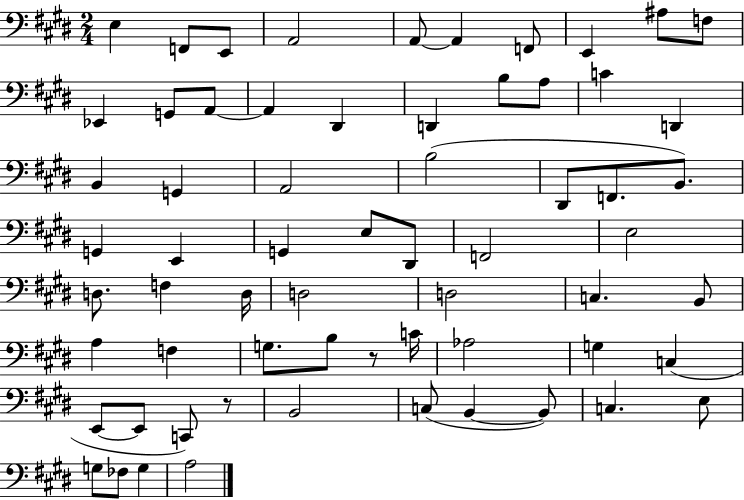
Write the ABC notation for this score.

X:1
T:
M:2/4
L:1/8
K:E clef=bass
E,2 =F,, E,, | A,,4 | A,,- A,,2 =F,, | E,,2 ^A, =F, |
_E,,2 =G,, A,,- | A,,2 D,,2 | =D,,2 B, A, | =C2 =D,,2 |
B,,2 =G,,2 | A,,4 | (B,4 | D,, =F,,3/2 B,,3/2) |
=G,,2 E,,2 | =G,,2 E, D,, | =F,,4 | E,4 |
=D,3/2 =F,2 =D,/2 | =D,4 | =D,4 | =C,3 B,, |
A,2 =F,2 | =G,3/2 B, z =C/2 | _A,4 | =G,2 (=C,2 |
E,,- E,, =C,,) z | B,,4 | (=C, B,,2- B,,) | =C,3 E, |
=G, _F, =G,2 | A,4 |]